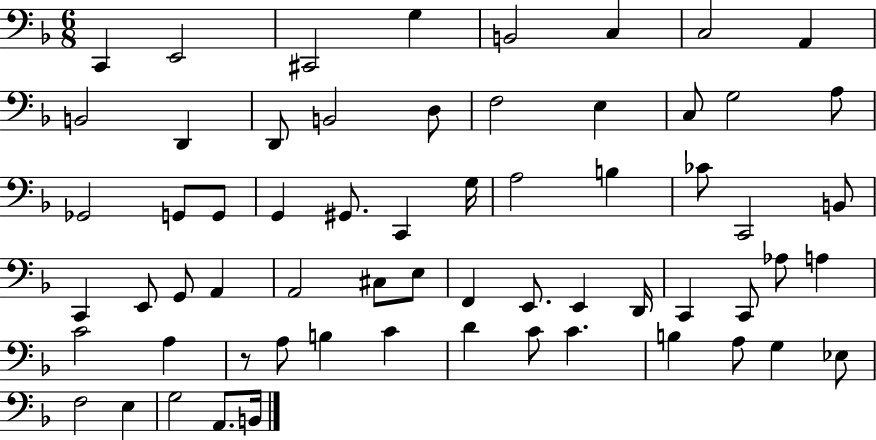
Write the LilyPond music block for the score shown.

{
  \clef bass
  \numericTimeSignature
  \time 6/8
  \key f \major
  c,4 e,2 | cis,2 g4 | b,2 c4 | c2 a,4 | \break b,2 d,4 | d,8 b,2 d8 | f2 e4 | c8 g2 a8 | \break ges,2 g,8 g,8 | g,4 gis,8. c,4 g16 | a2 b4 | ces'8 c,2 b,8 | \break c,4 e,8 g,8 a,4 | a,2 cis8 e8 | f,4 e,8. e,4 d,16 | c,4 c,8 aes8 a4 | \break c'2 a4 | r8 a8 b4 c'4 | d'4 c'8 c'4. | b4 a8 g4 ees8 | \break f2 e4 | g2 a,8. b,16 | \bar "|."
}